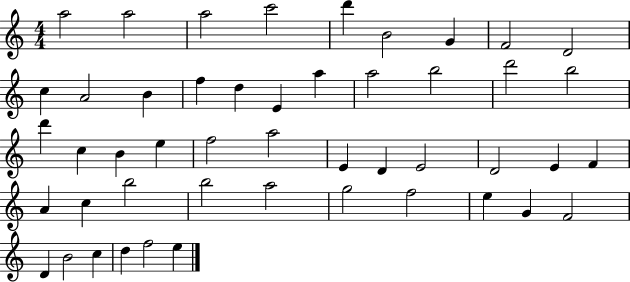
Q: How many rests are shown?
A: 0